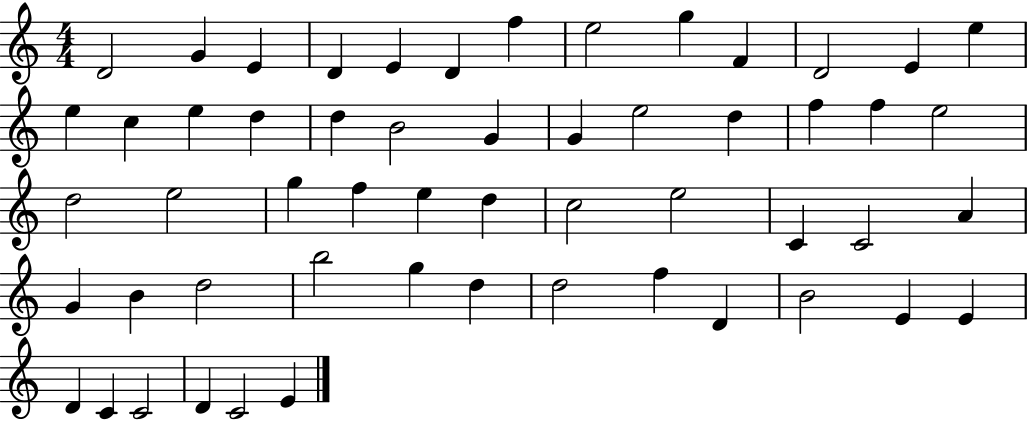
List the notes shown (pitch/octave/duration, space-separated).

D4/h G4/q E4/q D4/q E4/q D4/q F5/q E5/h G5/q F4/q D4/h E4/q E5/q E5/q C5/q E5/q D5/q D5/q B4/h G4/q G4/q E5/h D5/q F5/q F5/q E5/h D5/h E5/h G5/q F5/q E5/q D5/q C5/h E5/h C4/q C4/h A4/q G4/q B4/q D5/h B5/h G5/q D5/q D5/h F5/q D4/q B4/h E4/q E4/q D4/q C4/q C4/h D4/q C4/h E4/q